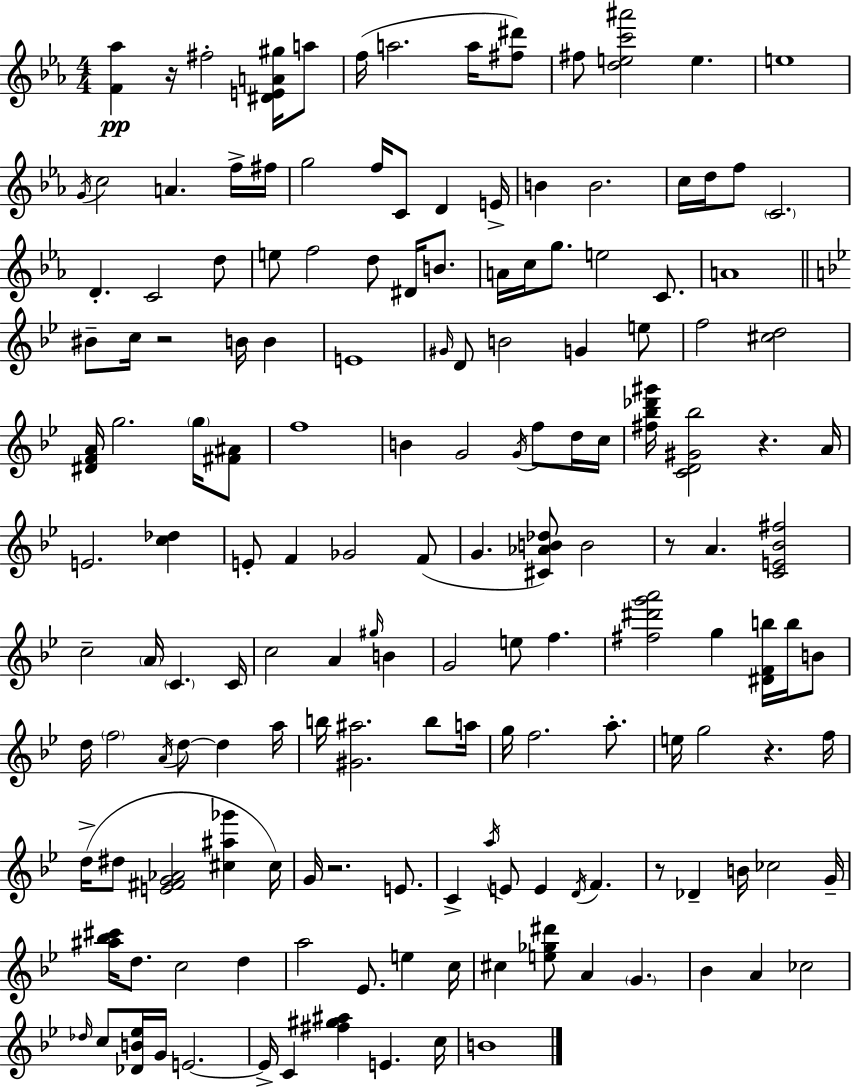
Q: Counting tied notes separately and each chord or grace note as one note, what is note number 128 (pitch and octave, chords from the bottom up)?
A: G4